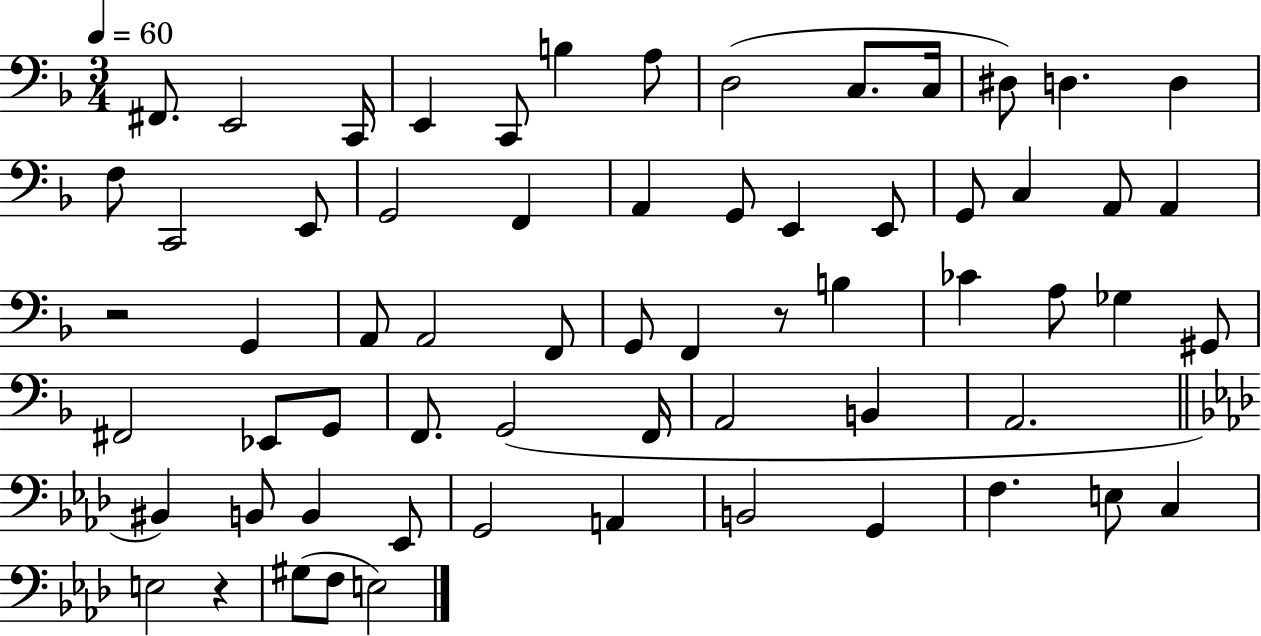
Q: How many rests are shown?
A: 3